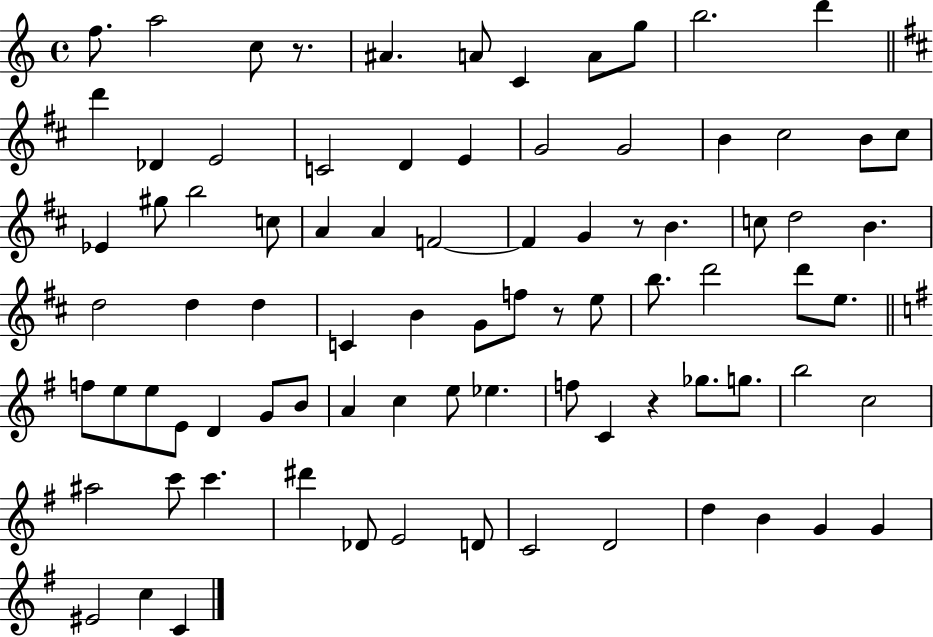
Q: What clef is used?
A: treble